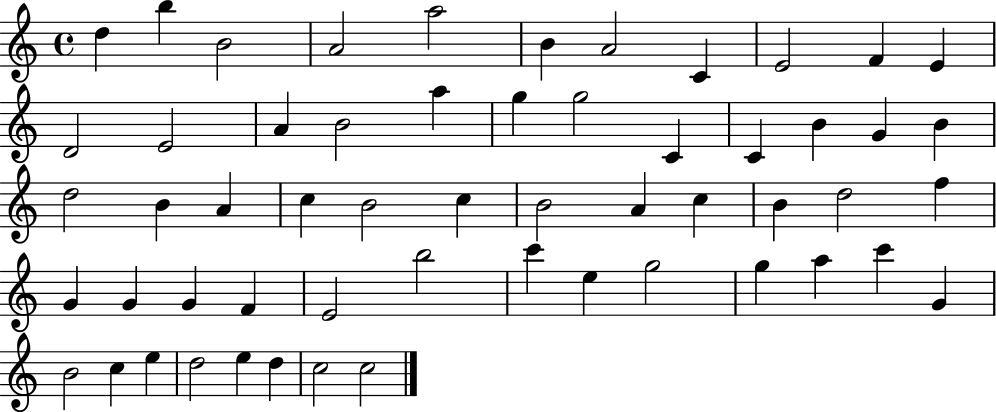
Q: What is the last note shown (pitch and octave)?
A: C5